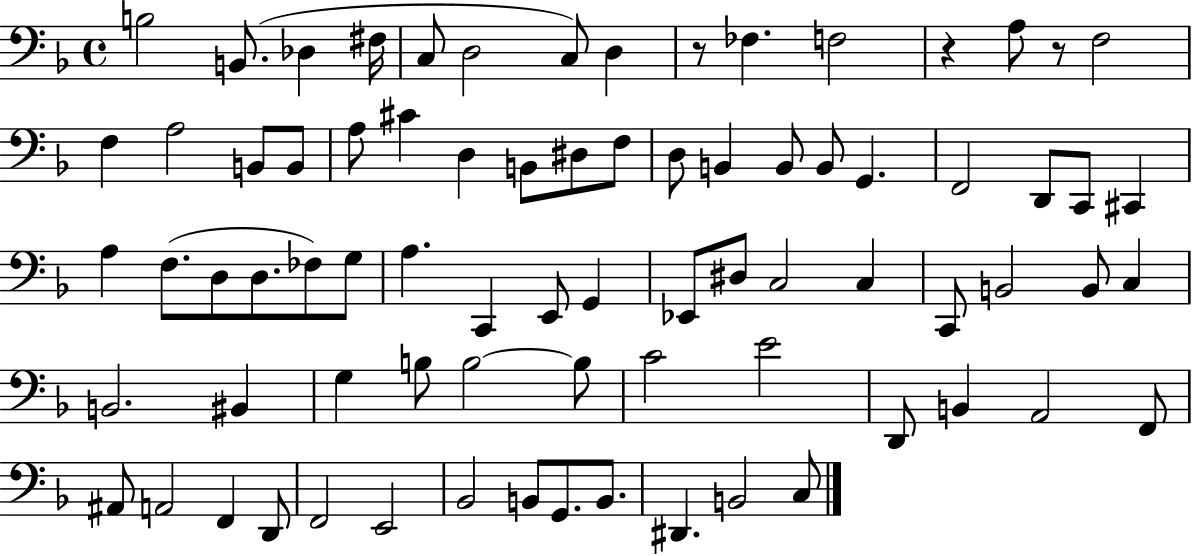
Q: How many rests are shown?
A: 3